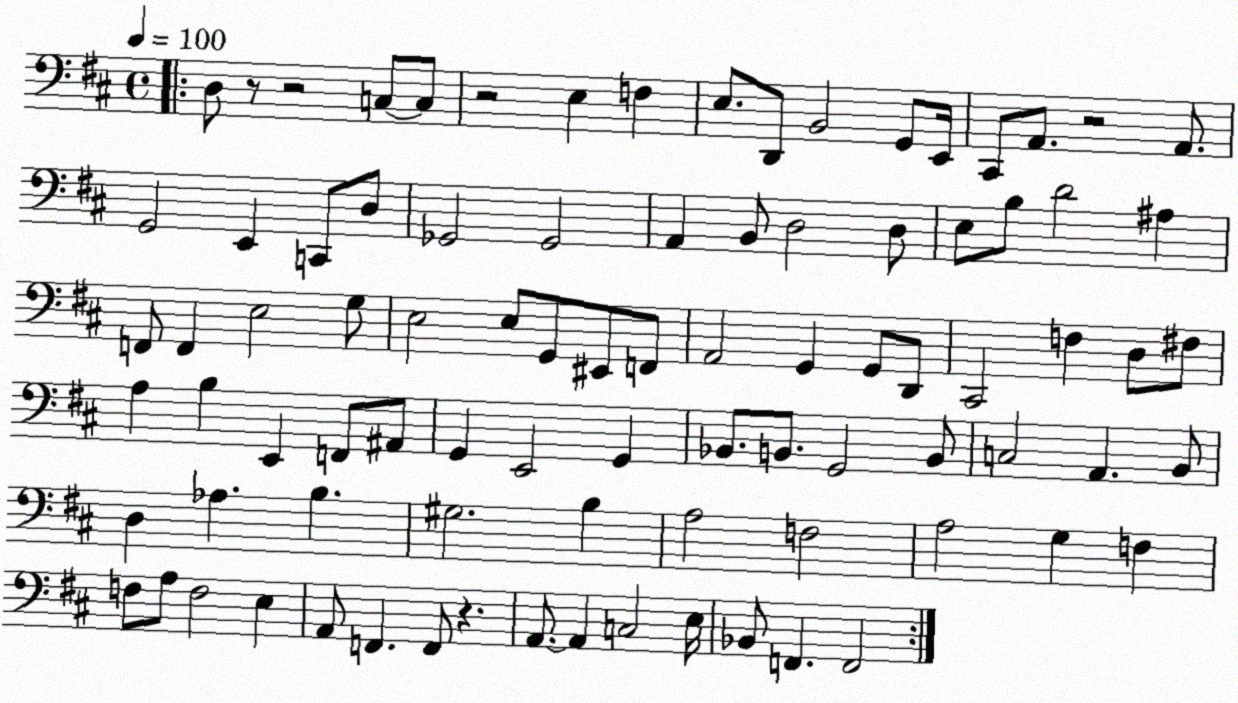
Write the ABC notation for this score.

X:1
T:
M:C
L:1/8
Q:1/4=100
K:D clef=bass
|: D, z z4 =C,- =C, | z4 E,2 =F,2 | E,3/2 D,, B,,4 G,, E,,/2 | C,, A,,3/2 z4 A,,3/2 |
G,,4 E,,2 =C,, D, | _G,,4 _G,,4 | A,,2 B,, D,4 D, | E, B, D4 ^A,2 |
=F,, =F,,2 E,4 G, | E,4 E, G,, ^E,, =F,, | A,,4 G,,2 G,, D,, | C,,4 =F,2 D, ^F, |
A,2 B,2 E,,2 =F,, ^A,, | G,,2 E,,4 G,,2 | _B,,3/2 =B,,3/2 G,,4 =B,, | =C,4 A,,3 B,, |
D,2 _A,3 B,3 | ^G,6 B,2 | A,4 =F,4 | A,4 G,2 =F,2 |
=F, A, =F,4 E,2 | A,, =F,,3 =F,, z3 | A,,3/2- A,,2 =C,4 E,/2 | _B,, =F,,3 =F,,4 :|